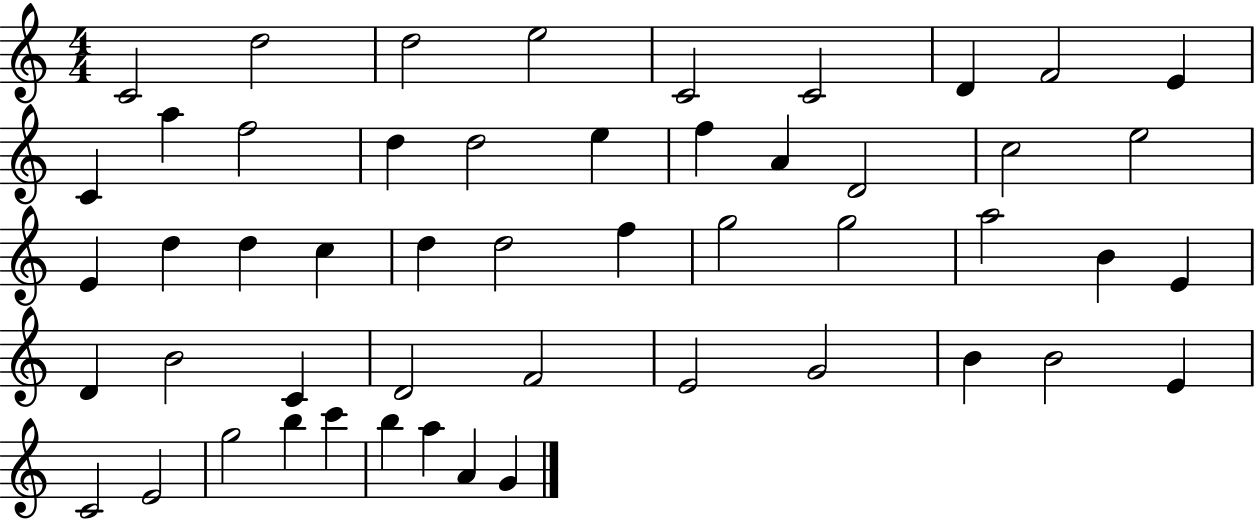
C4/h D5/h D5/h E5/h C4/h C4/h D4/q F4/h E4/q C4/q A5/q F5/h D5/q D5/h E5/q F5/q A4/q D4/h C5/h E5/h E4/q D5/q D5/q C5/q D5/q D5/h F5/q G5/h G5/h A5/h B4/q E4/q D4/q B4/h C4/q D4/h F4/h E4/h G4/h B4/q B4/h E4/q C4/h E4/h G5/h B5/q C6/q B5/q A5/q A4/q G4/q